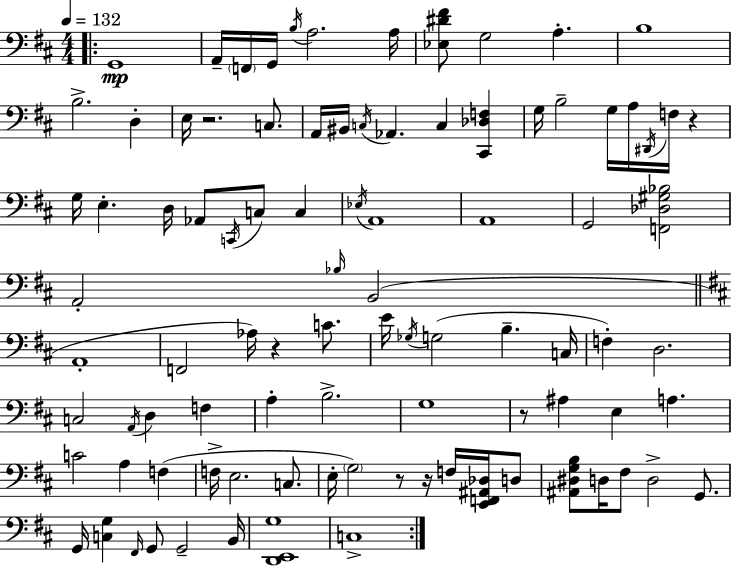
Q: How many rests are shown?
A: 6